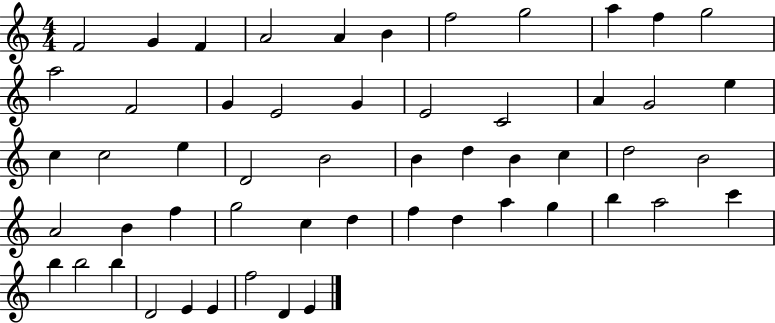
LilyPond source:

{
  \clef treble
  \numericTimeSignature
  \time 4/4
  \key c \major
  f'2 g'4 f'4 | a'2 a'4 b'4 | f''2 g''2 | a''4 f''4 g''2 | \break a''2 f'2 | g'4 e'2 g'4 | e'2 c'2 | a'4 g'2 e''4 | \break c''4 c''2 e''4 | d'2 b'2 | b'4 d''4 b'4 c''4 | d''2 b'2 | \break a'2 b'4 f''4 | g''2 c''4 d''4 | f''4 d''4 a''4 g''4 | b''4 a''2 c'''4 | \break b''4 b''2 b''4 | d'2 e'4 e'4 | f''2 d'4 e'4 | \bar "|."
}